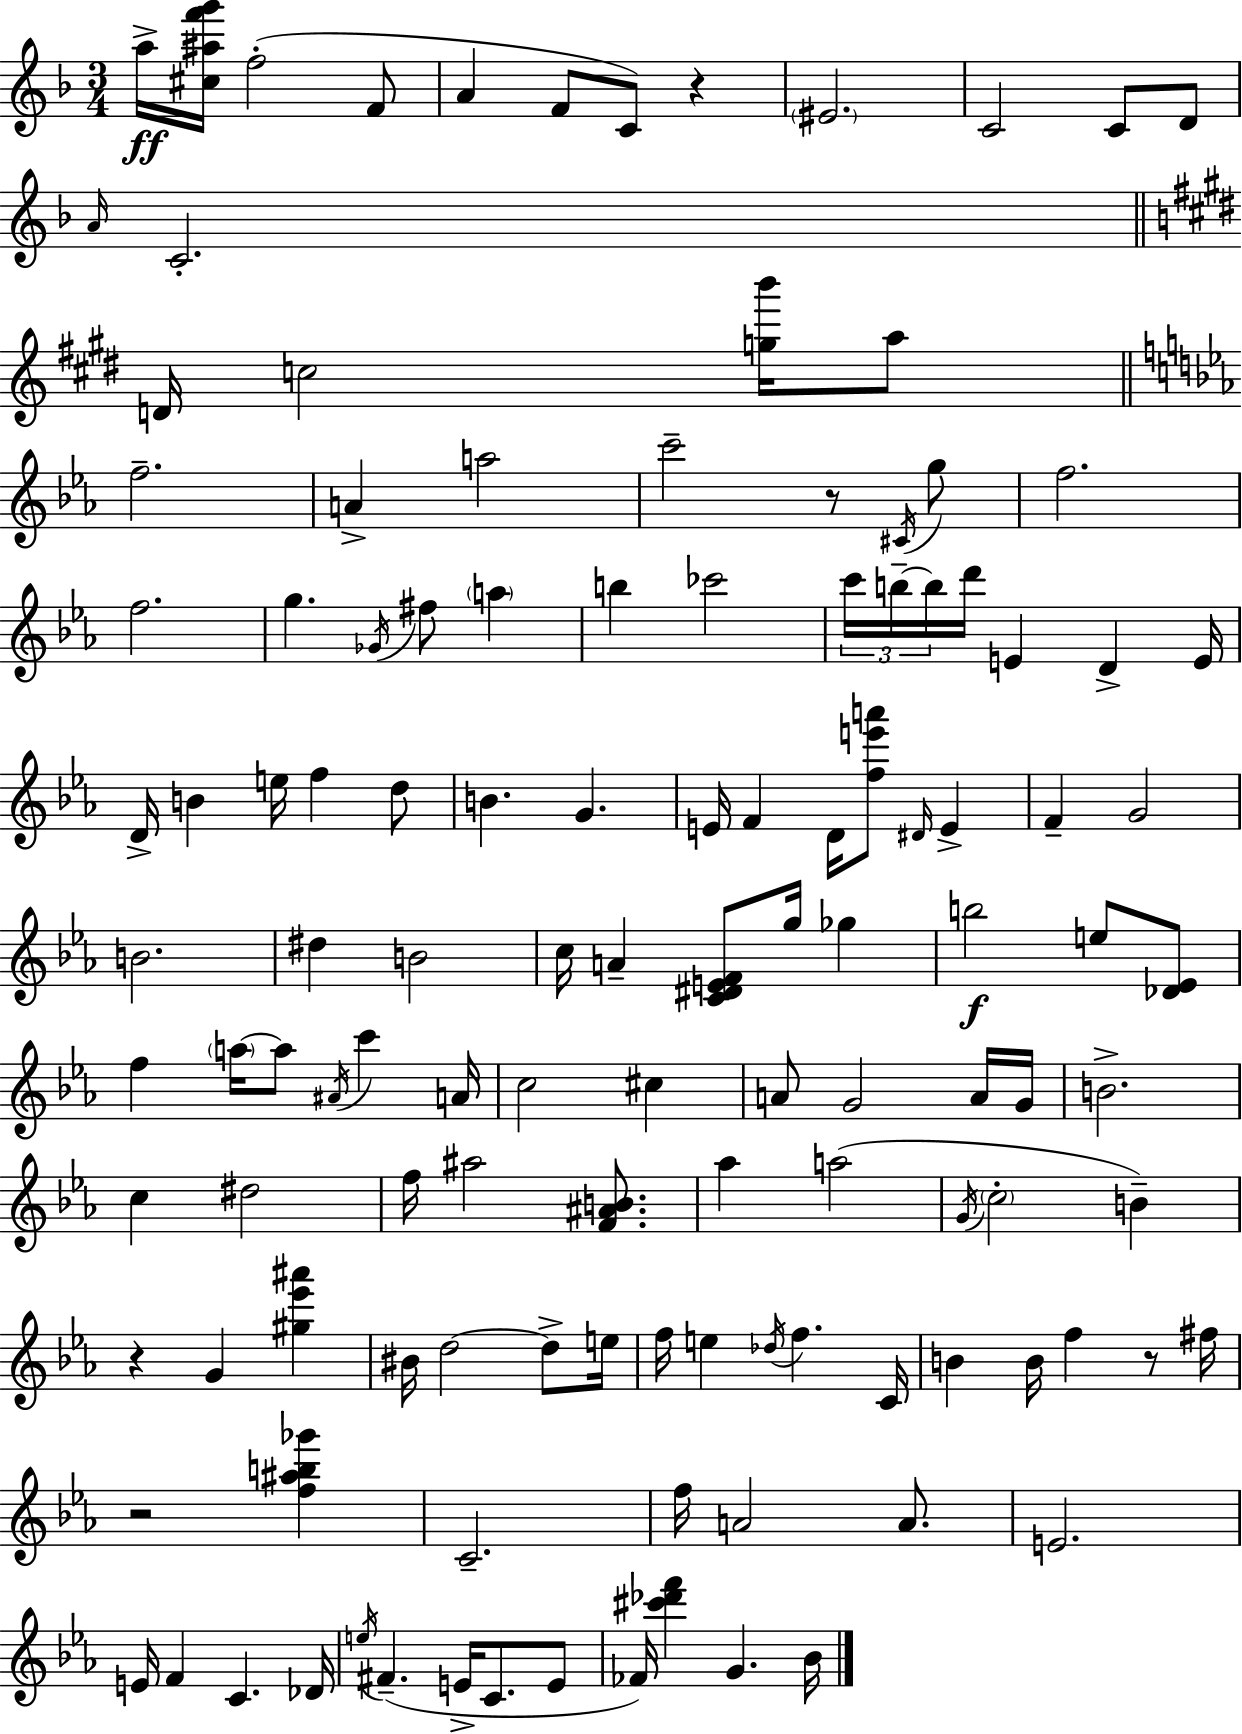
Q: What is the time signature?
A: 3/4